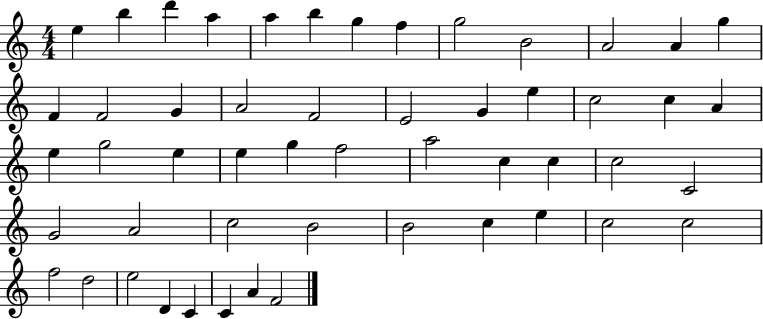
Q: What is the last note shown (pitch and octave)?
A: F4